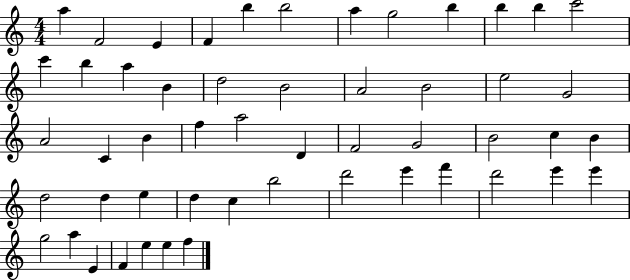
{
  \clef treble
  \numericTimeSignature
  \time 4/4
  \key c \major
  a''4 f'2 e'4 | f'4 b''4 b''2 | a''4 g''2 b''4 | b''4 b''4 c'''2 | \break c'''4 b''4 a''4 b'4 | d''2 b'2 | a'2 b'2 | e''2 g'2 | \break a'2 c'4 b'4 | f''4 a''2 d'4 | f'2 g'2 | b'2 c''4 b'4 | \break d''2 d''4 e''4 | d''4 c''4 b''2 | d'''2 e'''4 f'''4 | d'''2 e'''4 e'''4 | \break g''2 a''4 e'4 | f'4 e''4 e''4 f''4 | \bar "|."
}